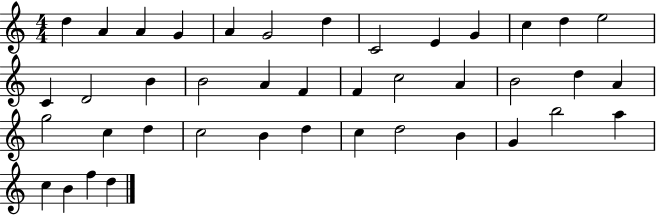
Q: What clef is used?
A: treble